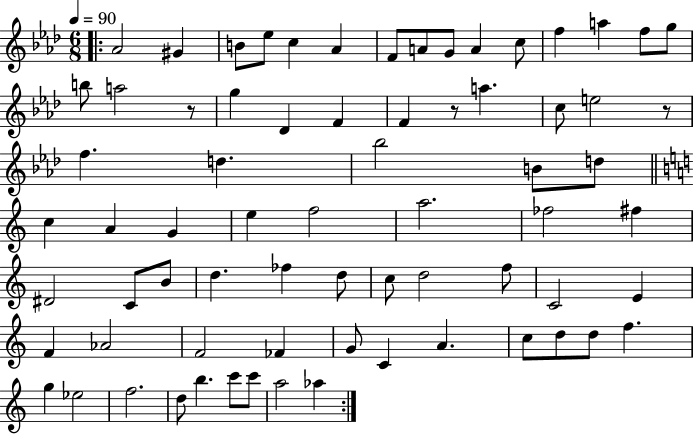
{
  \clef treble
  \numericTimeSignature
  \time 6/8
  \key aes \major
  \tempo 4 = 90
  \repeat volta 2 { \bar ".|:" aes'2 gis'4 | b'8 ees''8 c''4 aes'4 | f'8 a'8 g'8 a'4 c''8 | f''4 a''4 f''8 g''8 | \break b''8 a''2 r8 | g''4 des'4 f'4 | f'4 r8 a''4. | c''8 e''2 r8 | \break f''4. d''4. | bes''2 b'8 d''8 | \bar "||" \break \key a \minor c''4 a'4 g'4 | e''4 f''2 | a''2. | fes''2 fis''4 | \break dis'2 c'8 b'8 | d''4. fes''4 d''8 | c''8 d''2 f''8 | c'2 e'4 | \break f'4 aes'2 | f'2 fes'4 | g'8 c'4 a'4. | c''8 d''8 d''8 f''4. | \break g''4 ees''2 | f''2. | d''8 b''4. c'''8 c'''8 | a''2 aes''4 | \break }
}